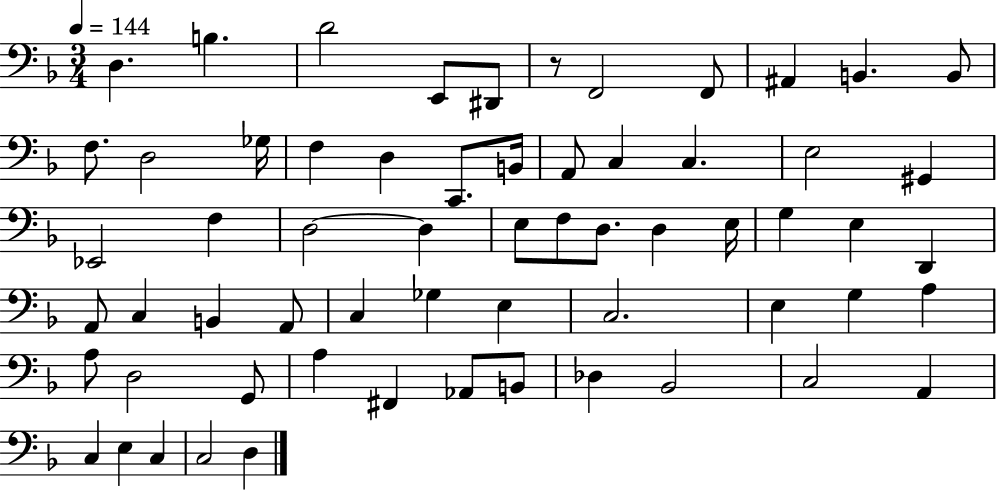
{
  \clef bass
  \numericTimeSignature
  \time 3/4
  \key f \major
  \tempo 4 = 144
  d4. b4. | d'2 e,8 dis,8 | r8 f,2 f,8 | ais,4 b,4. b,8 | \break f8. d2 ges16 | f4 d4 c,8. b,16 | a,8 c4 c4. | e2 gis,4 | \break ees,2 f4 | d2~ d4 | e8 f8 d8. d4 e16 | g4 e4 d,4 | \break a,8 c4 b,4 a,8 | c4 ges4 e4 | c2. | e4 g4 a4 | \break a8 d2 g,8 | a4 fis,4 aes,8 b,8 | des4 bes,2 | c2 a,4 | \break c4 e4 c4 | c2 d4 | \bar "|."
}